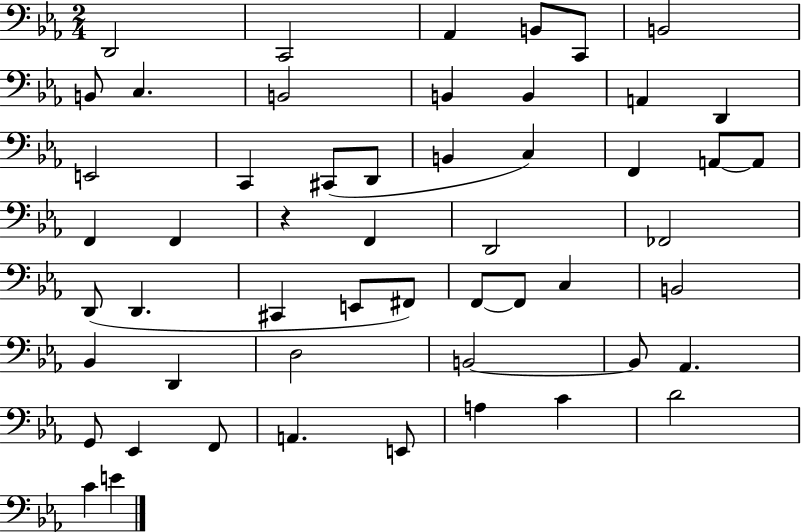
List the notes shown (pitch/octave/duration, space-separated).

D2/h C2/h Ab2/q B2/e C2/e B2/h B2/e C3/q. B2/h B2/q B2/q A2/q D2/q E2/h C2/q C#2/e D2/e B2/q C3/q F2/q A2/e A2/e F2/q F2/q R/q F2/q D2/h Fb2/h D2/e D2/q. C#2/q E2/e F#2/e F2/e F2/e C3/q B2/h Bb2/q D2/q D3/h B2/h B2/e Ab2/q. G2/e Eb2/q F2/e A2/q. E2/e A3/q C4/q D4/h C4/q E4/q